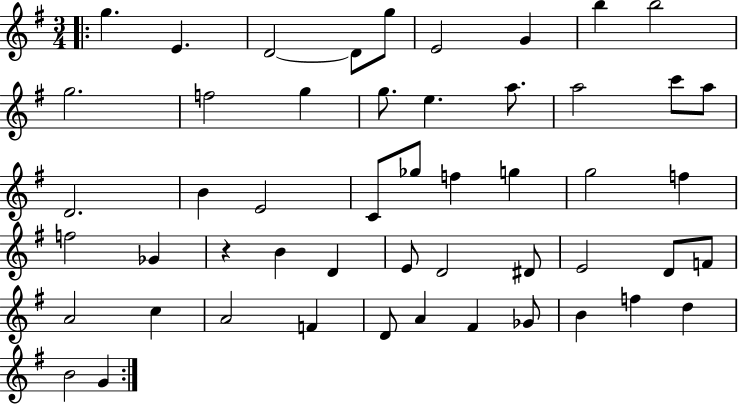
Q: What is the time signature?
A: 3/4